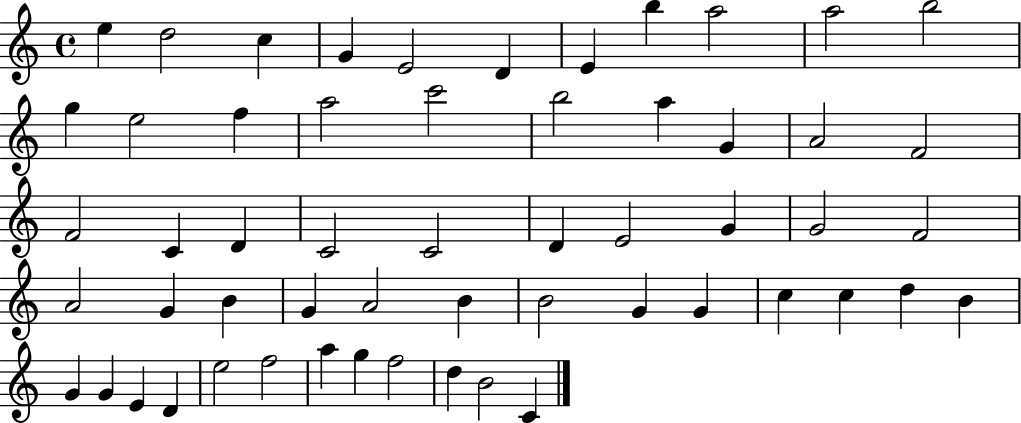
E5/q D5/h C5/q G4/q E4/h D4/q E4/q B5/q A5/h A5/h B5/h G5/q E5/h F5/q A5/h C6/h B5/h A5/q G4/q A4/h F4/h F4/h C4/q D4/q C4/h C4/h D4/q E4/h G4/q G4/h F4/h A4/h G4/q B4/q G4/q A4/h B4/q B4/h G4/q G4/q C5/q C5/q D5/q B4/q G4/q G4/q E4/q D4/q E5/h F5/h A5/q G5/q F5/h D5/q B4/h C4/q